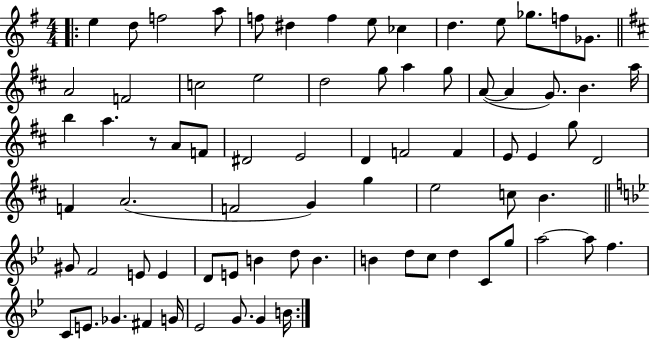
E5/q D5/e F5/h A5/e F5/e D#5/q F5/q E5/e Cb5/q D5/q. E5/e Gb5/e. F5/e Gb4/e. A4/h F4/h C5/h E5/h D5/h G5/e A5/q G5/e A4/e A4/q G4/e. B4/q. A5/s B5/q A5/q. R/e A4/e F4/e D#4/h E4/h D4/q F4/h F4/q E4/e E4/q G5/e D4/h F4/q A4/h. F4/h G4/q G5/q E5/h C5/e B4/q. G#4/e F4/h E4/e E4/q D4/e E4/e B4/q D5/e B4/q. B4/q D5/e C5/e D5/q C4/e G5/e A5/h A5/e F5/q. C4/e E4/e. Gb4/q. F#4/q G4/s Eb4/h G4/e. G4/q B4/s